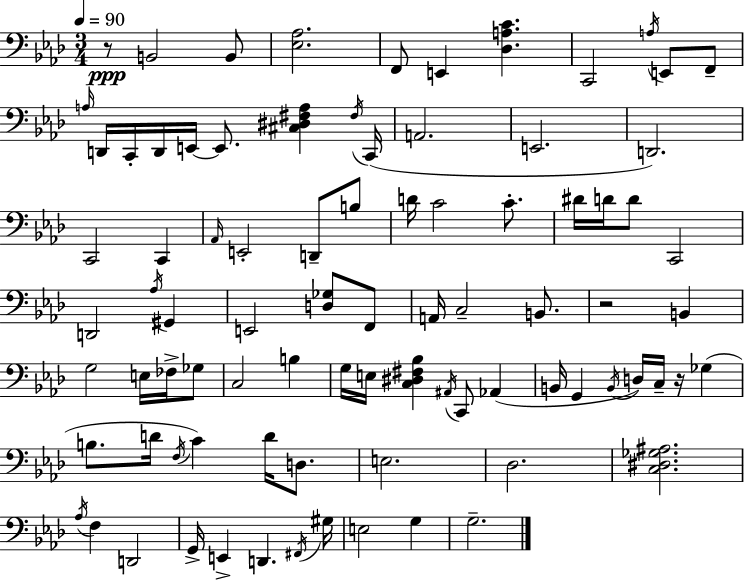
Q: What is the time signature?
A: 3/4